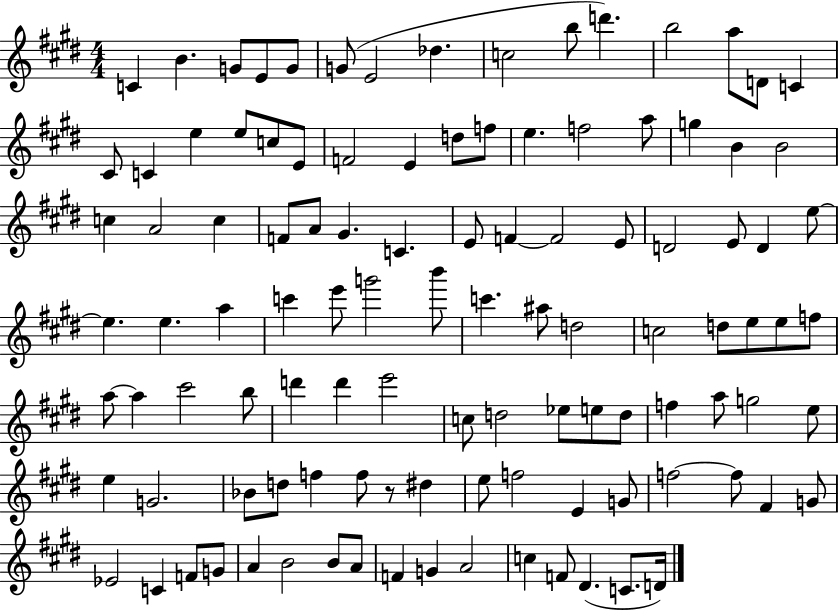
C4/q B4/q. G4/e E4/e G4/e G4/e E4/h Db5/q. C5/h B5/e D6/q. B5/h A5/e D4/e C4/q C#4/e C4/q E5/q E5/e C5/e E4/e F4/h E4/q D5/e F5/e E5/q. F5/h A5/e G5/q B4/q B4/h C5/q A4/h C5/q F4/e A4/e G#4/q. C4/q. E4/e F4/q F4/h E4/e D4/h E4/e D4/q E5/e E5/q. E5/q. A5/q C6/q E6/e G6/h B6/e C6/q. A#5/e D5/h C5/h D5/e E5/e E5/e F5/e A5/e A5/q C#6/h B5/e D6/q D6/q E6/h C5/e D5/h Eb5/e E5/e D5/e F5/q A5/e G5/h E5/e E5/q G4/h. Bb4/e D5/e F5/q F5/e R/e D#5/q E5/e F5/h E4/q G4/e F5/h F5/e F#4/q G4/e Eb4/h C4/q F4/e G4/e A4/q B4/h B4/e A4/e F4/q G4/q A4/h C5/q F4/e D#4/q. C4/e. D4/s